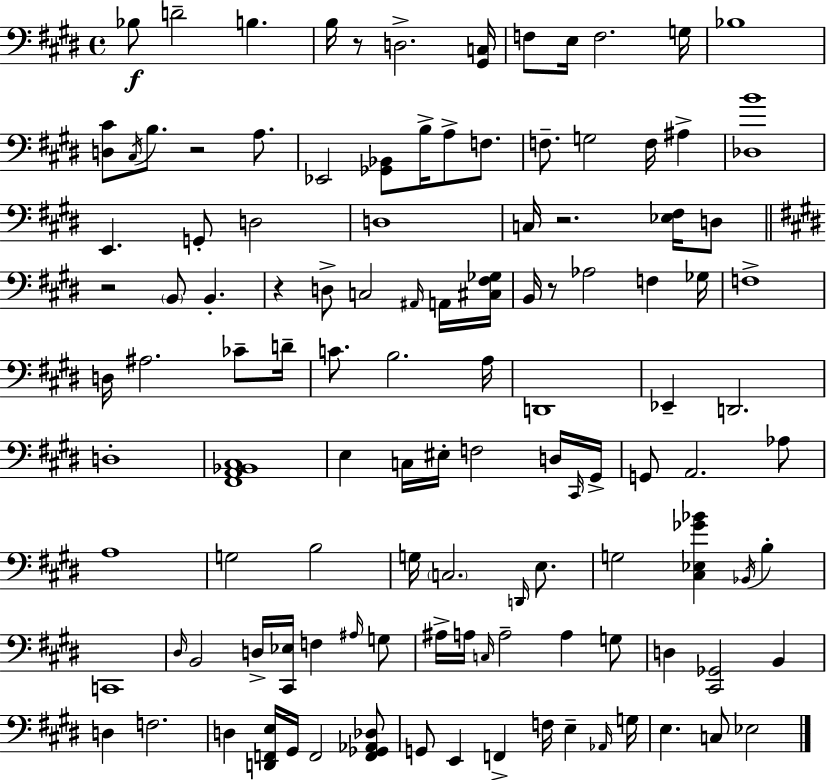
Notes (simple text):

Bb3/e D4/h B3/q. B3/s R/e D3/h. [G#2,C3]/s F3/e E3/s F3/h. G3/s Bb3/w [D3,C#4]/e {C#3/s} B3/e. R/h A3/e. Eb2/h [Gb2,Bb2]/e B3/s A3/e F3/e. F3/e. G3/h F3/s A#3/q [Db3,B4]/w E2/q. G2/e D3/h D3/w C3/s R/h. [Eb3,F#3]/s D3/e R/h B2/e B2/q. R/q D3/e C3/h {A#2/s} A2/s [C#3,F#3,Gb3]/s B2/s R/e Ab3/h F3/q Gb3/s F3/w D3/s A#3/h. Cb4/e D4/s C4/e. B3/h. A3/s D2/w Eb2/q D2/h. D3/w [F#2,A2,Bb2,C#3]/w E3/q C3/s E#3/s F3/h D3/s {C#2/s} G#2/s G2/e A2/h. Ab3/e A3/w G3/h B3/h G3/s C3/h. {D2/s} E3/e. G3/h [C#3,Eb3,Gb4,Bb4]/q {Bb2/s} B3/q C2/w {D#3/s} B2/h D3/s [C#2,Eb3]/s F3/q {A#3/s} G3/e A#3/s A3/s {C3/s} A3/h A3/q G3/e D3/q [C#2,Gb2]/h B2/q D3/q F3/h. D3/q [D2,F2,E3]/s G#2/s F2/h [F2,Gb2,Ab2,Db3]/e G2/e E2/q F2/q F3/s E3/q {Ab2/s} G3/s E3/q. C3/e Eb3/h